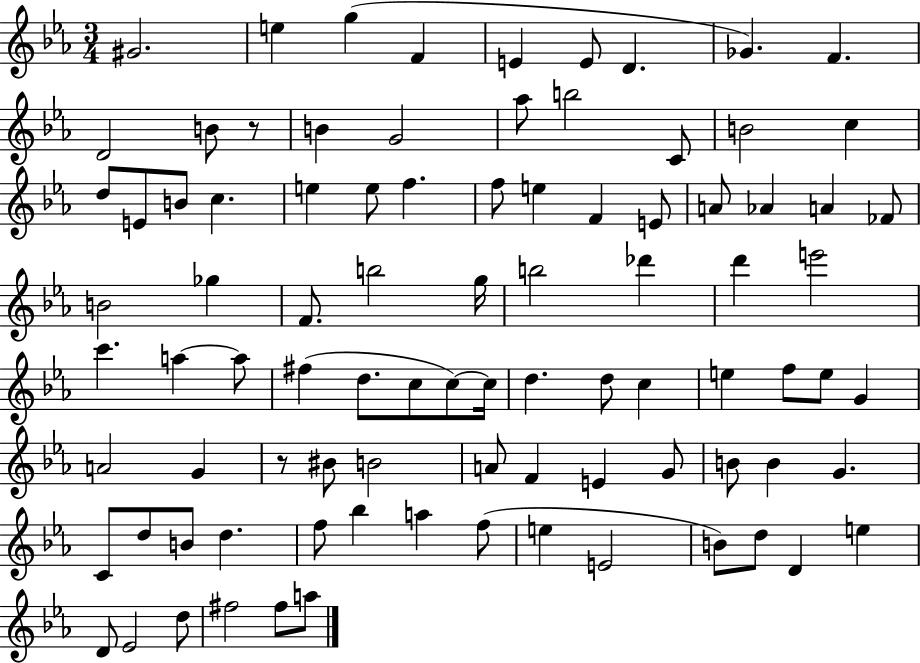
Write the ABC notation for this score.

X:1
T:
M:3/4
L:1/8
K:Eb
^G6 | =e2 (g2 F2 | =E2 =E D3 | _G3) F3 |
D4 =B z | =B2 G4 | a =b4 C | =B4 c2 |
d =E =B c3 | =e2 =e f3 | f =e2 F2 =E | =A _A2 =A2 _F |
=B4 _g2 | F3/2 =b4 g/2 | =b4 _d'2 | d'2 =e'4 |
c'3 =a2- =a | (^f2 d3/2 c c-) c/2 | d3 d c2 | =e2 f =e G2 |
=A4 G2 | z ^B =B4 | =A F2 =E2 G | =B =B2 G3 |
C d =B d3 | f b2 =a2 (f | =e2 =E4 | =B) d D2 =e2 |
D E4 d | ^f4 ^f =a |]